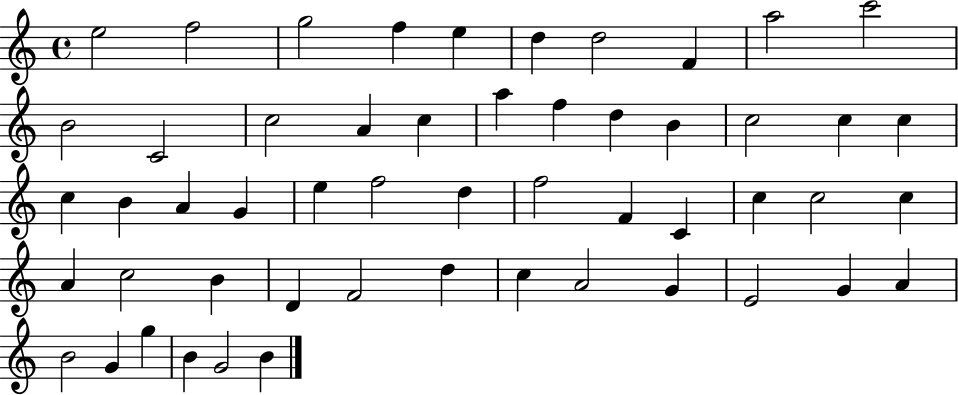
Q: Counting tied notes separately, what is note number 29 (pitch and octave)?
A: D5